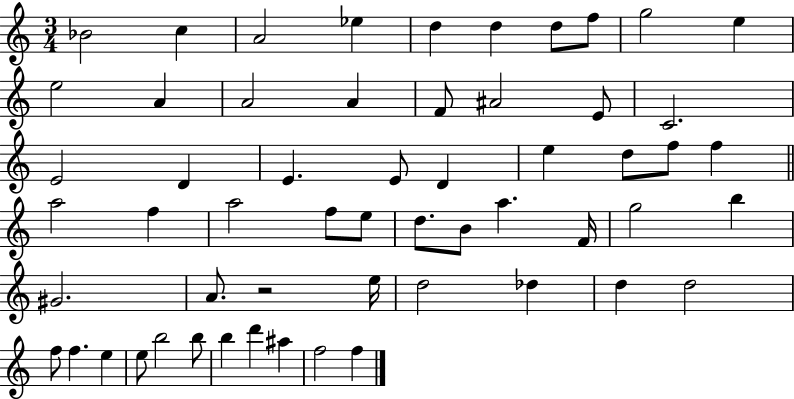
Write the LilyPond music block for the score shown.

{
  \clef treble
  \numericTimeSignature
  \time 3/4
  \key c \major
  bes'2 c''4 | a'2 ees''4 | d''4 d''4 d''8 f''8 | g''2 e''4 | \break e''2 a'4 | a'2 a'4 | f'8 ais'2 e'8 | c'2. | \break e'2 d'4 | e'4. e'8 d'4 | e''4 d''8 f''8 f''4 | \bar "||" \break \key c \major a''2 f''4 | a''2 f''8 e''8 | d''8. b'8 a''4. f'16 | g''2 b''4 | \break gis'2. | a'8. r2 e''16 | d''2 des''4 | d''4 d''2 | \break f''8 f''4. e''4 | e''8 b''2 b''8 | b''4 d'''4 ais''4 | f''2 f''4 | \break \bar "|."
}